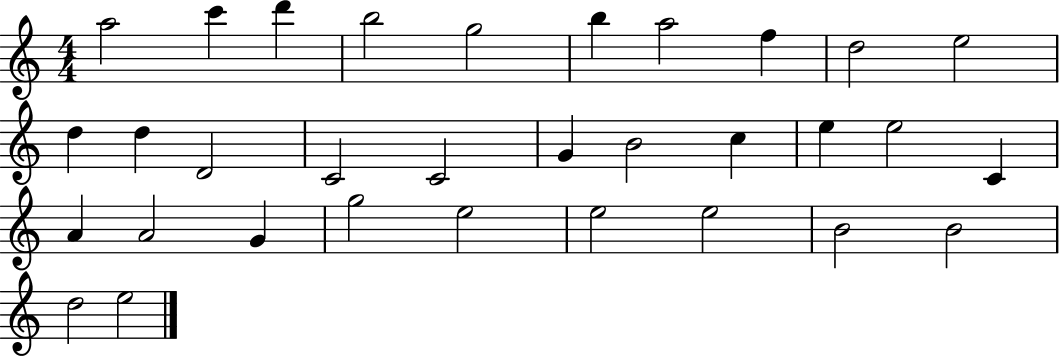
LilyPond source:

{
  \clef treble
  \numericTimeSignature
  \time 4/4
  \key c \major
  a''2 c'''4 d'''4 | b''2 g''2 | b''4 a''2 f''4 | d''2 e''2 | \break d''4 d''4 d'2 | c'2 c'2 | g'4 b'2 c''4 | e''4 e''2 c'4 | \break a'4 a'2 g'4 | g''2 e''2 | e''2 e''2 | b'2 b'2 | \break d''2 e''2 | \bar "|."
}